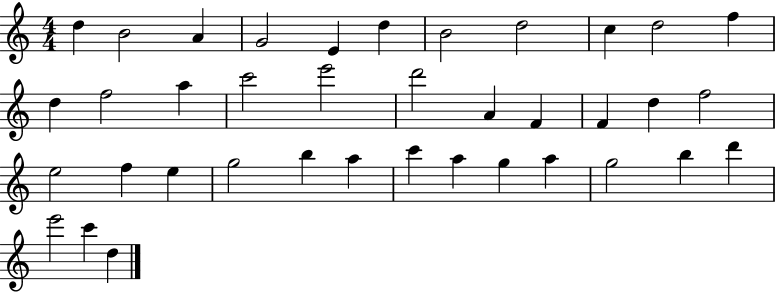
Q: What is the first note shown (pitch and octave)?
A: D5